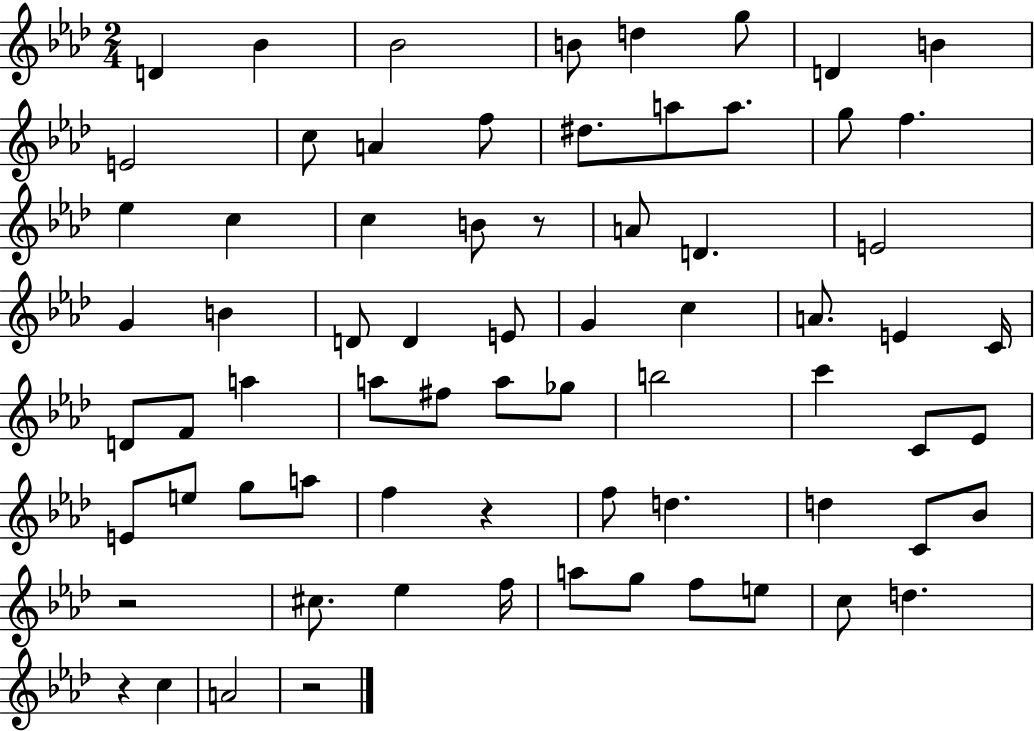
D4/q Bb4/q Bb4/h B4/e D5/q G5/e D4/q B4/q E4/h C5/e A4/q F5/e D#5/e. A5/e A5/e. G5/e F5/q. Eb5/q C5/q C5/q B4/e R/e A4/e D4/q. E4/h G4/q B4/q D4/e D4/q E4/e G4/q C5/q A4/e. E4/q C4/s D4/e F4/e A5/q A5/e F#5/e A5/e Gb5/e B5/h C6/q C4/e Eb4/e E4/e E5/e G5/e A5/e F5/q R/q F5/e D5/q. D5/q C4/e Bb4/e R/h C#5/e. Eb5/q F5/s A5/e G5/e F5/e E5/e C5/e D5/q. R/q C5/q A4/h R/h